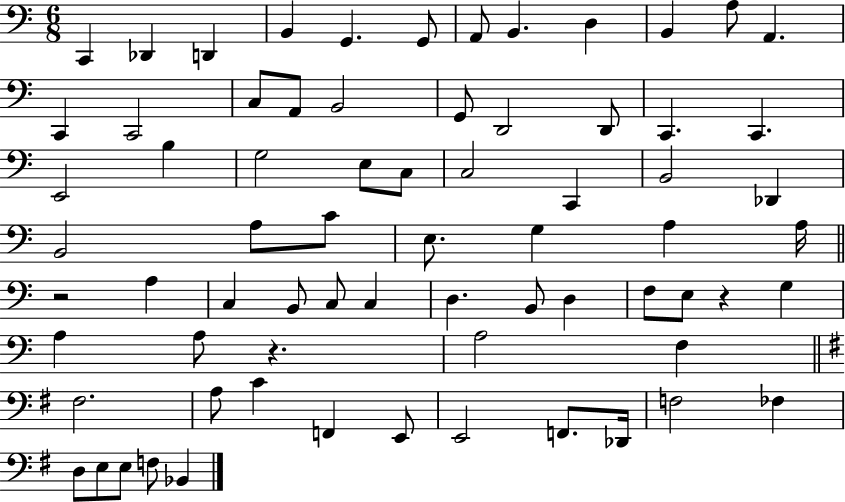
C2/q Db2/q D2/q B2/q G2/q. G2/e A2/e B2/q. D3/q B2/q A3/e A2/q. C2/q C2/h C3/e A2/e B2/h G2/e D2/h D2/e C2/q. C2/q. E2/h B3/q G3/h E3/e C3/e C3/h C2/q B2/h Db2/q B2/h A3/e C4/e E3/e. G3/q A3/q A3/s R/h A3/q C3/q B2/e C3/e C3/q D3/q. B2/e D3/q F3/e E3/e R/q G3/q A3/q A3/e R/q. A3/h F3/q F#3/h. A3/e C4/q F2/q E2/e E2/h F2/e. Db2/s F3/h Fb3/q D3/e E3/e E3/e F3/e Bb2/q